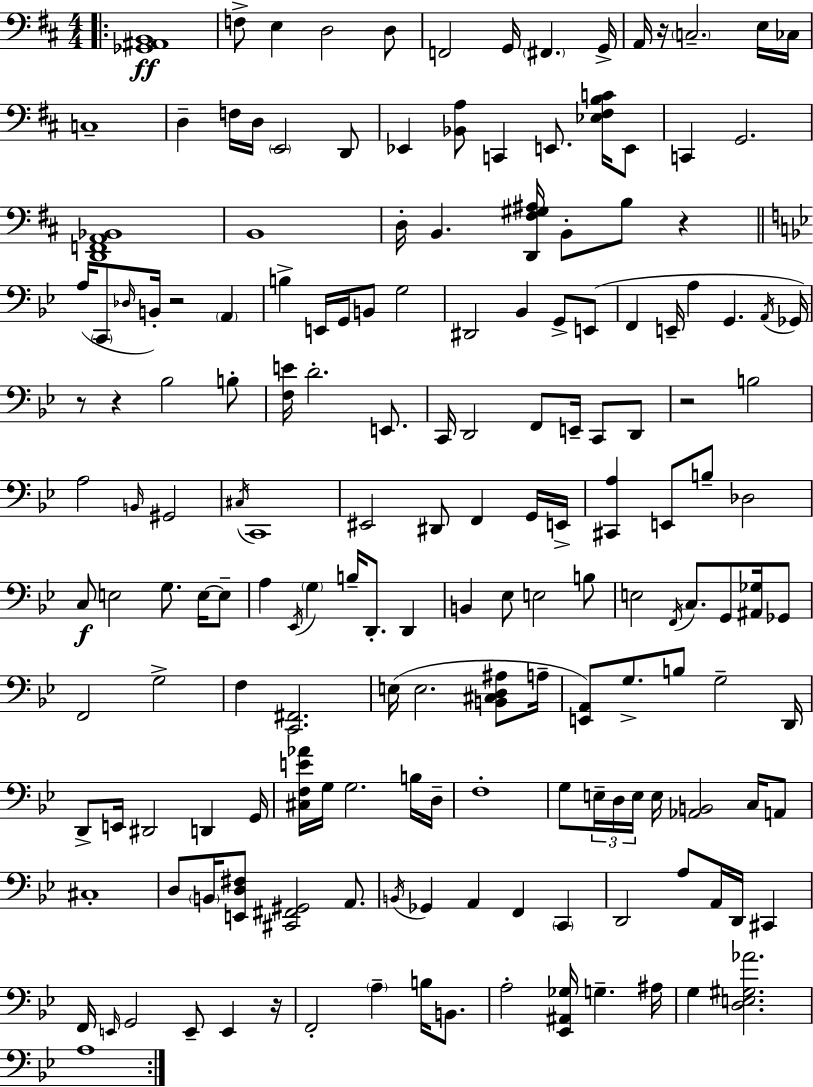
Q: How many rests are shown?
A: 7